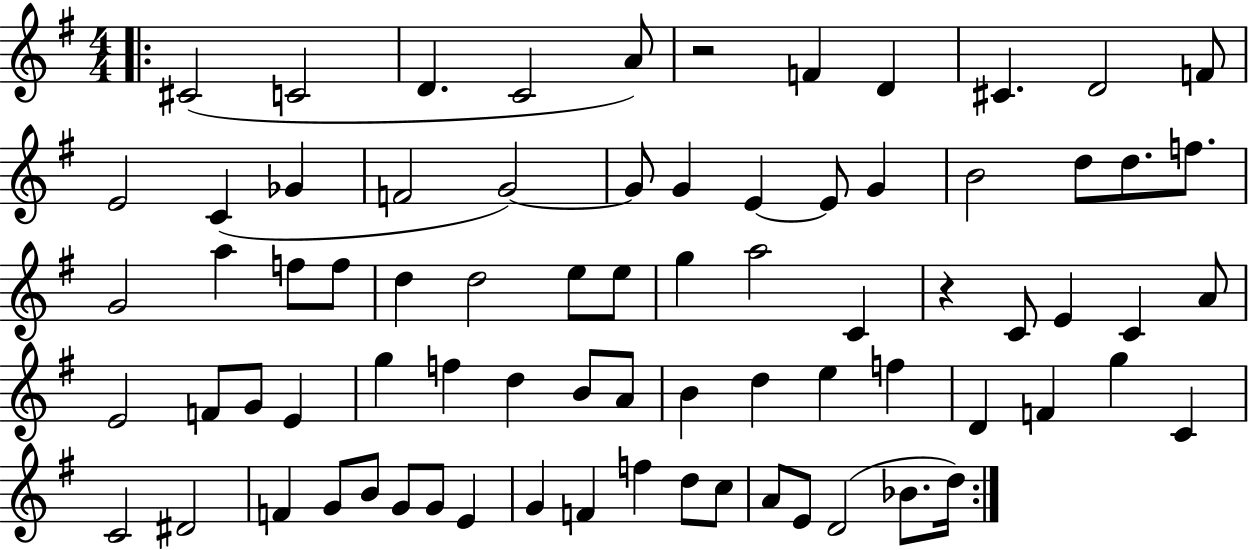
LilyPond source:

{
  \clef treble
  \numericTimeSignature
  \time 4/4
  \key g \major
  \repeat volta 2 { \bar ".|:" cis'2( c'2 | d'4. c'2 a'8) | r2 f'4 d'4 | cis'4. d'2 f'8 | \break e'2 c'4( ges'4 | f'2 g'2~) | g'8 g'4 e'4~ e'8 g'4 | b'2 d''8 d''8. f''8. | \break g'2 a''4 f''8 f''8 | d''4 d''2 e''8 e''8 | g''4 a''2 c'4 | r4 c'8 e'4 c'4 a'8 | \break e'2 f'8 g'8 e'4 | g''4 f''4 d''4 b'8 a'8 | b'4 d''4 e''4 f''4 | d'4 f'4 g''4 c'4 | \break c'2 dis'2 | f'4 g'8 b'8 g'8 g'8 e'4 | g'4 f'4 f''4 d''8 c''8 | a'8 e'8 d'2( bes'8. d''16) | \break }
}